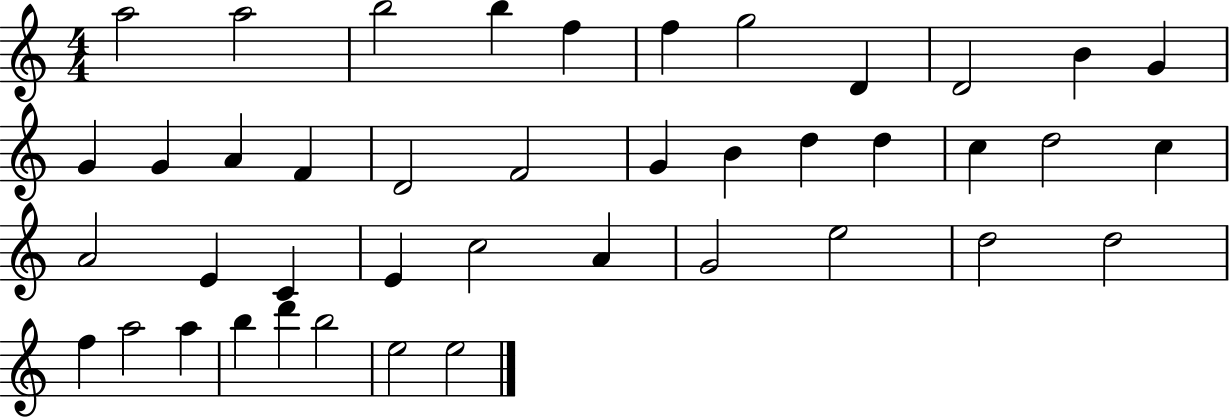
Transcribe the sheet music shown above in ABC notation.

X:1
T:
M:4/4
L:1/8
K:C
a4 a4 | b4 b2 f2 | f2 g4 D2 | D4 B2 G2 |
G2 G2 A2 F2 | D4 F4 | G2 B2 d2 d2 | c2 d4 c2 |
A4 E2 C2 | E2 c4 A2 | G4 e4 | d4 d4 |
f2 a4 a2 | b2 d'2 b4 | e4 e4 |]